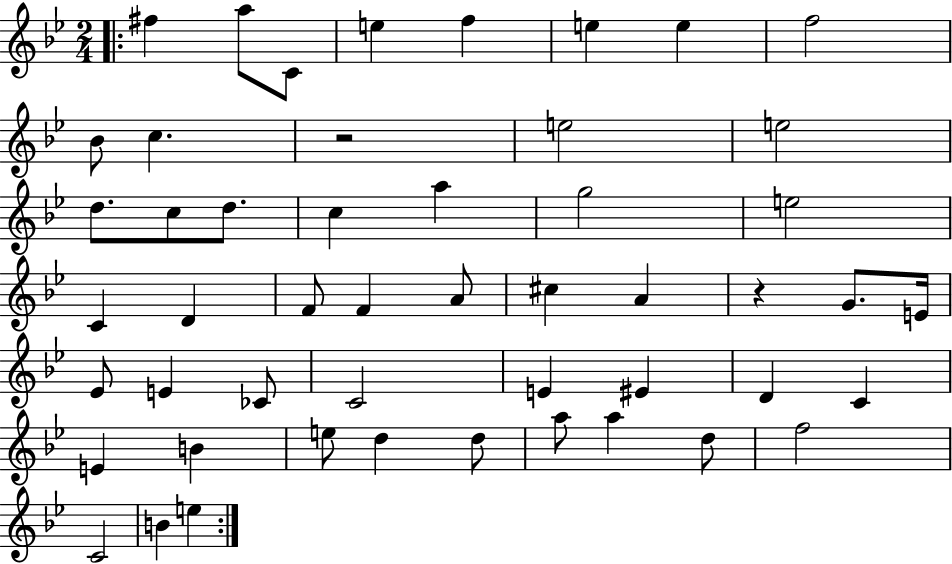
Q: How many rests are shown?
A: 2